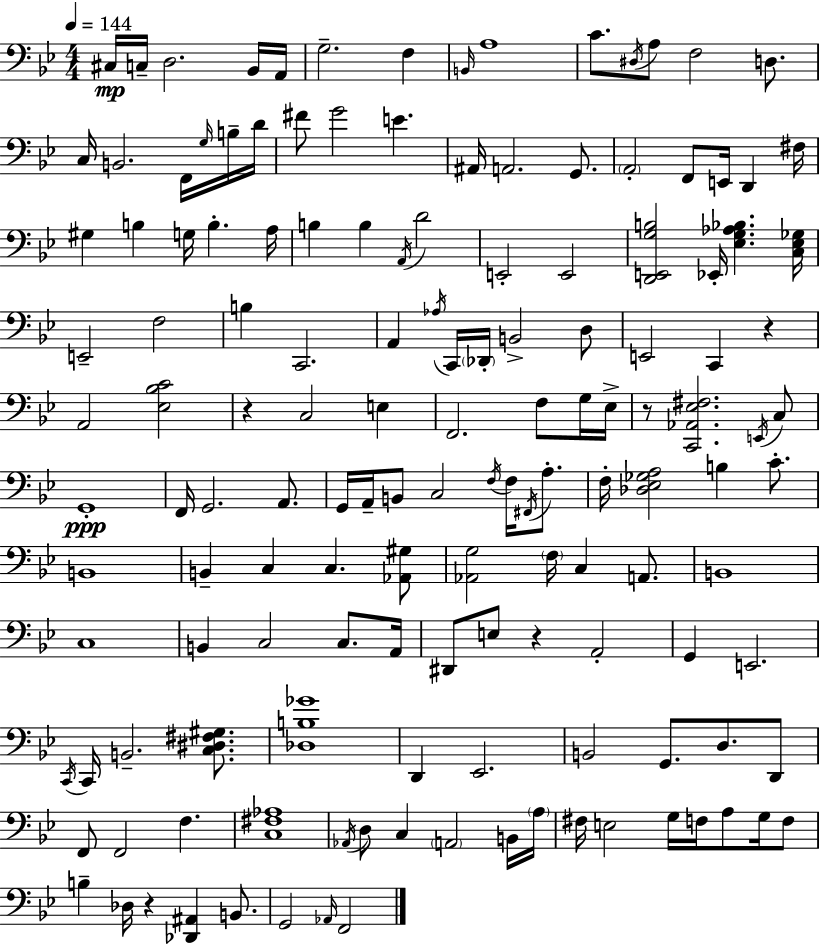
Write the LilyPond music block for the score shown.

{
  \clef bass
  \numericTimeSignature
  \time 4/4
  \key bes \major
  \tempo 4 = 144
  cis16\mp c16-- d2. bes,16 a,16 | g2.-- f4 | \grace { b,16 } a1 | c'8. \acciaccatura { dis16 } a8 f2 d8. | \break c16 b,2. f,16 \grace { g16 } b16-- d'16 | fis'8 g'2 e'4. | ais,16 a,2. g,8. | \parenthesize a,2-. f,8 e,16 d,4 fis16 | \break gis4 b4 g16 b4.-. a16 | b4 b4 \acciaccatura { a,16 } d'2 | e,2-. e,2 | <d, e, g b>2 ees,16-. <ees g aes bes>4. <c ees ges>16 | \break e,2-- f2 | b4 c,2. | a,4 \acciaccatura { aes16 } c,16 \parenthesize des,16-. b,2-> d8 | e,2 c,4 r4 | \break a,2 <ees bes c'>2 | r4 c2 e4 | f,2. f8 g16 ees16-> | r8 <c, aes, ees fis>2. \acciaccatura { e,16 } c8 | \break g,1-.\ppp | f,16 g,2. a,8. | g,16 a,16-- b,8 c2 \acciaccatura { f16 } f16 \acciaccatura { fis,16 } a8.-. | f16-. <des ees ges a>2 b4 c'8.-. | \break b,1 | b,4-- c4 c4. <aes, gis>8 | <aes, g>2 \parenthesize f16 c4 a,8. | b,1 | \break c1 | b,4 c2 c8. a,16 | dis,8 e8 r4 a,2-. | g,4 e,2. | \break \acciaccatura { c,16 } c,16 b,2.-- <c dis fis gis>8. | <des b ges'>1 | d,4 ees,2. | b,2 g,8. d8. d,8 | \break f,8 f,2 f4. | <c fis aes>1 | \acciaccatura { aes,16 } d8 c4 \parenthesize a,2 b,16 \parenthesize a16 | fis16 e2 g16 f16 a8 g16 f8 | \break b4-- des16 r4 <des, ais,>4 b,8. | g,2 \grace { aes,16 } f,2 | \bar "|."
}